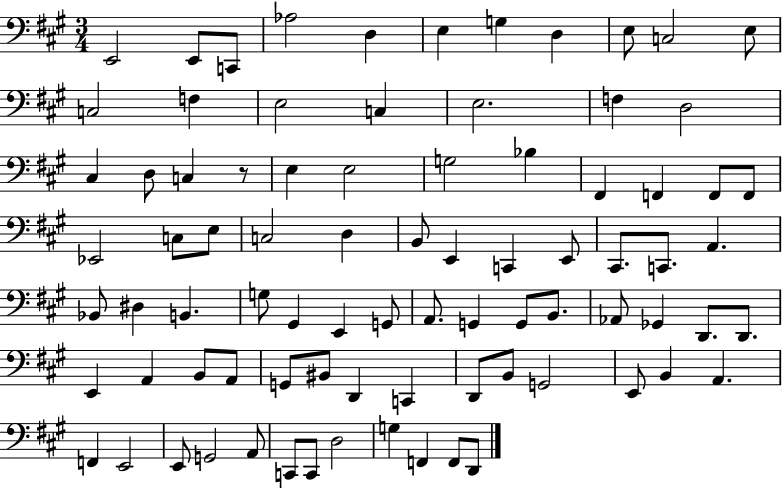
X:1
T:
M:3/4
L:1/8
K:A clef=bass
E,,4 E,, =C,, | _A,4 D,2 | E,2 =G,2 D,2 | E, =C,4 E, |
=C,4 =F,2 | E,4 =C,2 | E,6 | =F,2 D,4 |
C,2 D, =C,2 z | E,2 E,4 | =G,4 _B,2 | F,,2 =F,,2 =F,, =F,, |
_E,,4 =C, =E, | =C,4 D,2 | B,, E,,2 =C,,2 E,, | C,,3/2 =C,,3/2 A,,3 |
_B,, ^D,2 =B,,3 | =G, ^G,,2 E,,2 =G,, | A,,3/2 =G,,2 =G,, B,,3/2 | _A,, _G,,2 D,,3/2 D,,3/2 |
E,,2 A,,2 B,, A,, | =G,, ^B,, D,,2 =C,,2 | D,, B,, =G,,4 | E,, B,,2 A,,3 |
=F,,2 E,,4 | E,, =G,,4 A,, | =C,, =C,, D,4 | =G,2 =F,,2 =F,, D,, |]